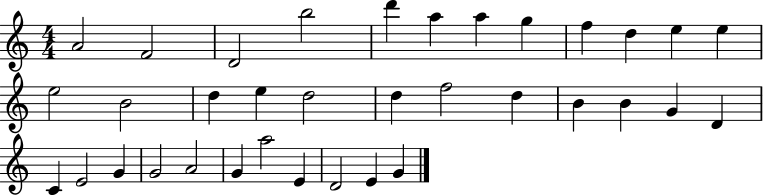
{
  \clef treble
  \numericTimeSignature
  \time 4/4
  \key c \major
  a'2 f'2 | d'2 b''2 | d'''4 a''4 a''4 g''4 | f''4 d''4 e''4 e''4 | \break e''2 b'2 | d''4 e''4 d''2 | d''4 f''2 d''4 | b'4 b'4 g'4 d'4 | \break c'4 e'2 g'4 | g'2 a'2 | g'4 a''2 e'4 | d'2 e'4 g'4 | \break \bar "|."
}